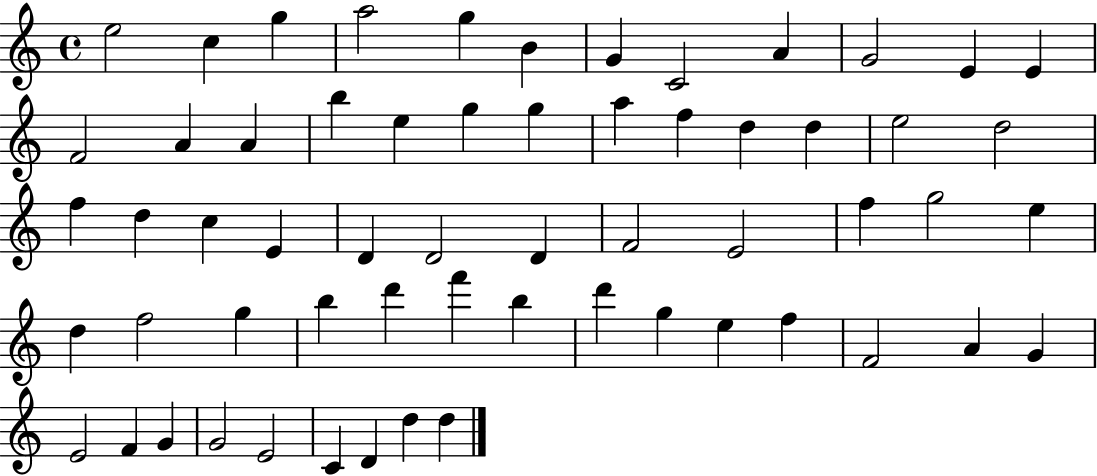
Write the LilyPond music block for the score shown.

{
  \clef treble
  \time 4/4
  \defaultTimeSignature
  \key c \major
  e''2 c''4 g''4 | a''2 g''4 b'4 | g'4 c'2 a'4 | g'2 e'4 e'4 | \break f'2 a'4 a'4 | b''4 e''4 g''4 g''4 | a''4 f''4 d''4 d''4 | e''2 d''2 | \break f''4 d''4 c''4 e'4 | d'4 d'2 d'4 | f'2 e'2 | f''4 g''2 e''4 | \break d''4 f''2 g''4 | b''4 d'''4 f'''4 b''4 | d'''4 g''4 e''4 f''4 | f'2 a'4 g'4 | \break e'2 f'4 g'4 | g'2 e'2 | c'4 d'4 d''4 d''4 | \bar "|."
}